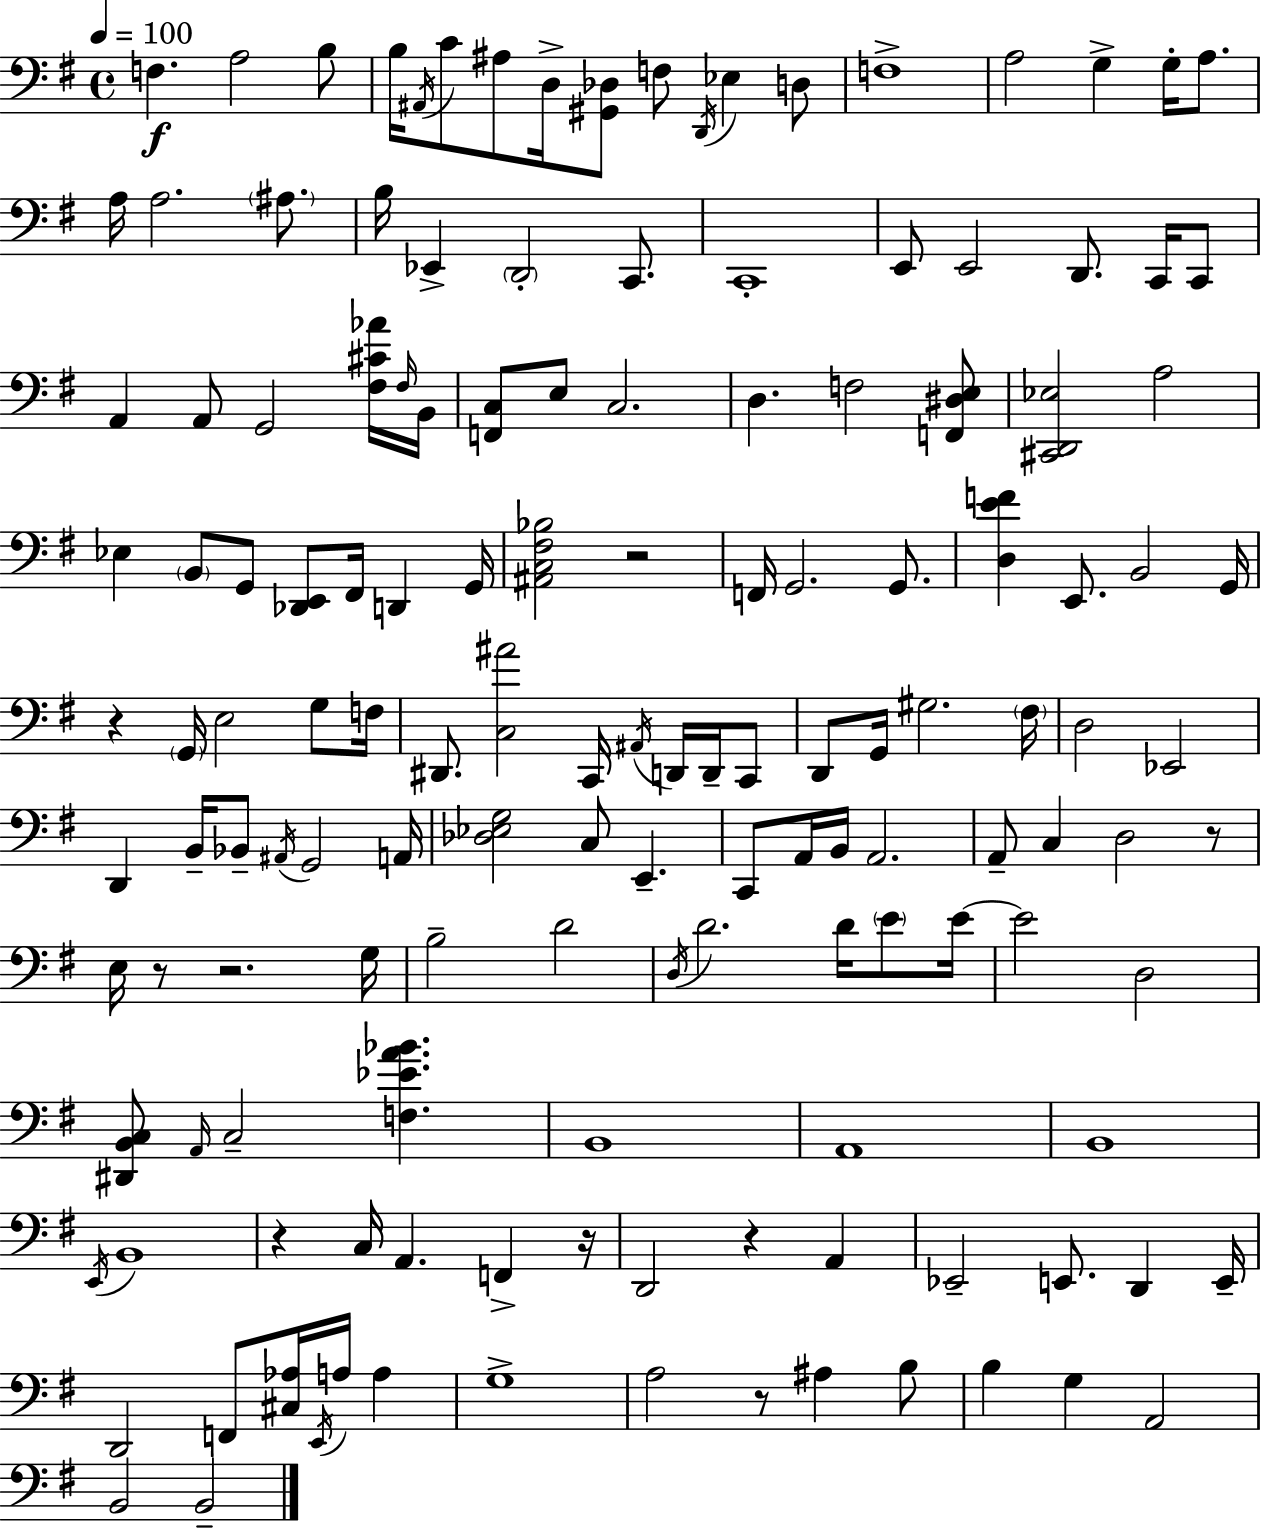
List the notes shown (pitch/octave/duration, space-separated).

F3/q. A3/h B3/e B3/s {A#2/s} C4/e A#3/e D3/s [G#2,Db3]/e F3/e {D2/s} Eb3/q D3/e F3/w A3/h G3/q G3/s A3/e. A3/s A3/h. A#3/e. B3/s Eb2/q D2/h C2/e. C2/w E2/e E2/h D2/e. C2/s C2/e A2/q A2/e G2/h [F#3,C#4,Ab4]/s {F#3/s} B2/s [F2,C3]/e E3/e C3/h. D3/q. F3/h [F2,D#3,E3]/e [C#2,D2,Eb3]/h A3/h Eb3/q B2/e G2/e [Db2,E2]/e F#2/s D2/q G2/s [A#2,C3,F#3,Bb3]/h R/h F2/s G2/h. G2/e. [D3,E4,F4]/q E2/e. B2/h G2/s R/q G2/s E3/h G3/e F3/s D#2/e. [C3,A#4]/h C2/s {A#2/s} D2/s D2/s C2/e D2/e G2/s G#3/h. F#3/s D3/h Eb2/h D2/q B2/s Bb2/e {A#2/s} G2/h A2/s [Db3,Eb3,G3]/h C3/e E2/q. C2/e A2/s B2/s A2/h. A2/e C3/q D3/h R/e E3/s R/e R/h. G3/s B3/h D4/h {D3/s} D4/h. D4/s E4/e E4/s E4/h D3/h [D#2,B2,C3]/e {A2/s} C3/h [F3,Eb4,A4,Bb4]/q. B2/w A2/w B2/w {E2/s} B2/w R/q C3/s A2/q. F2/q R/s D2/h R/q A2/q Eb2/h E2/e. D2/q E2/s D2/h F2/e [C#3,Ab3]/s {E2/s} A3/s A3/q G3/w A3/h R/e A#3/q B3/e B3/q G3/q A2/h B2/h B2/h